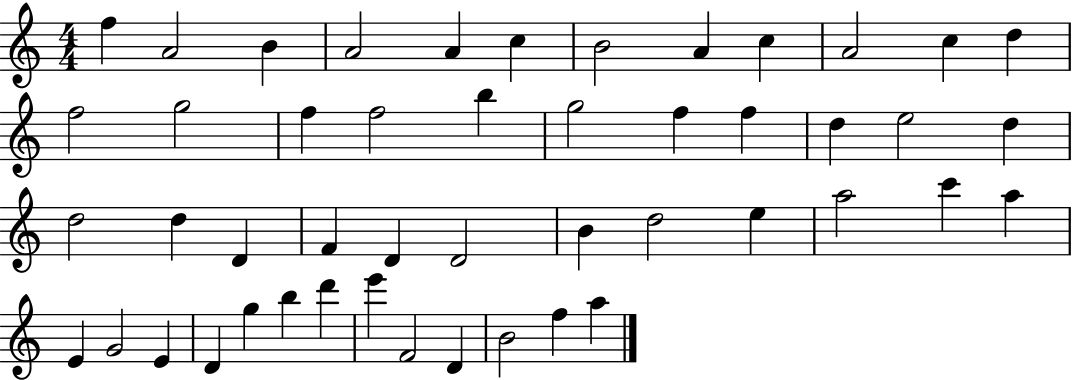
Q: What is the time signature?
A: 4/4